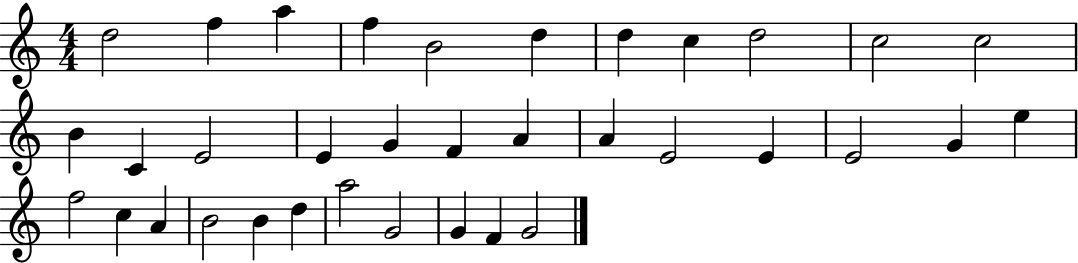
{
  \clef treble
  \numericTimeSignature
  \time 4/4
  \key c \major
  d''2 f''4 a''4 | f''4 b'2 d''4 | d''4 c''4 d''2 | c''2 c''2 | \break b'4 c'4 e'2 | e'4 g'4 f'4 a'4 | a'4 e'2 e'4 | e'2 g'4 e''4 | \break f''2 c''4 a'4 | b'2 b'4 d''4 | a''2 g'2 | g'4 f'4 g'2 | \break \bar "|."
}